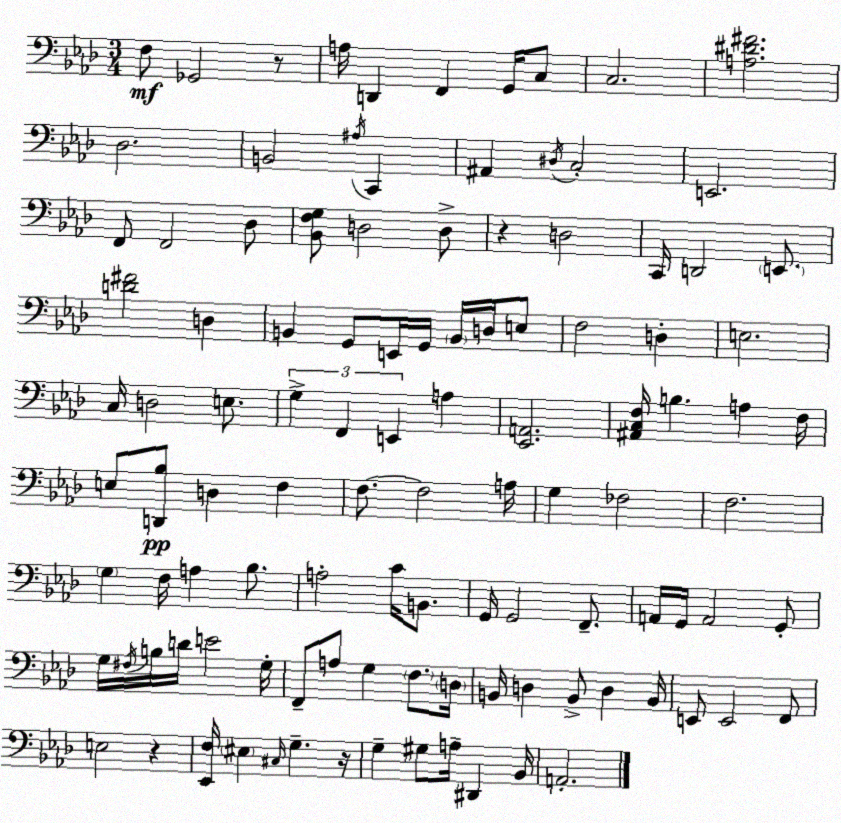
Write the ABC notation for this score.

X:1
T:
M:3/4
L:1/8
K:Fm clef=bass
!mf!F, _G,,4 z | =A,/2 =D,,2 F,,2 G,,/2 C, | C,6 | [=A,^D^F]6 |
D,6 | =B,,4 {/^A,/2} C,,2 | ^A,,2 {/^D,/2} .C,4 | =E,,6 |
F,, F,,4 D, | [B,,F,G,] =D,4 !accent!=D, | z2 =D,4 | C,,/2 =D,,4 =E,,3/2 |
[=D^F]4 =D,2 | =B,,2 G,, =E,,/2 G,,/2 =B,,/2 =D,/2 =E, | F,4 .=D,2 | =E,6 |
C,/2 =D,4 =E,3/2 | (3!accent!G,2 F,,2 =E,,2 =A,2 | [E,,=A,,]6 | [^A,,C,F,]/2 =B,3 =A,2 F,/2 |
=E, !pp![=D,,B,] =D,2 F,2 | F,3/2- F,4 =A,/2 | G,2 _F,4 | F,6 |
G,2 F,/2 =A,2 B,3/2 | .=A,4 C/2 =B,,3/2 | G,,/2 G,,4 !tenuto!F,,3/2 | =A,,/2 G,,/2 =A,,4 .G,, |
G,/2 {/^F,/2} =B,/2 =D/2 =E4 .G,/2 | !tenuto!F,, =A, G,2 F,3/2 =D,/2 | =B,,/2 =D,2 !accent!=B,, =D,2 =B,,/2 | =E,, =E,,4 F,, |
=E,4 z2 | [E,,F,]/2 ^E,2 {^C,/2} !tenuto!G,3 z/2 | !tenuto!G,2 ^G, !tenuto!=A,/2 ^D,,2 B,,/2 | .=A,,6 |]